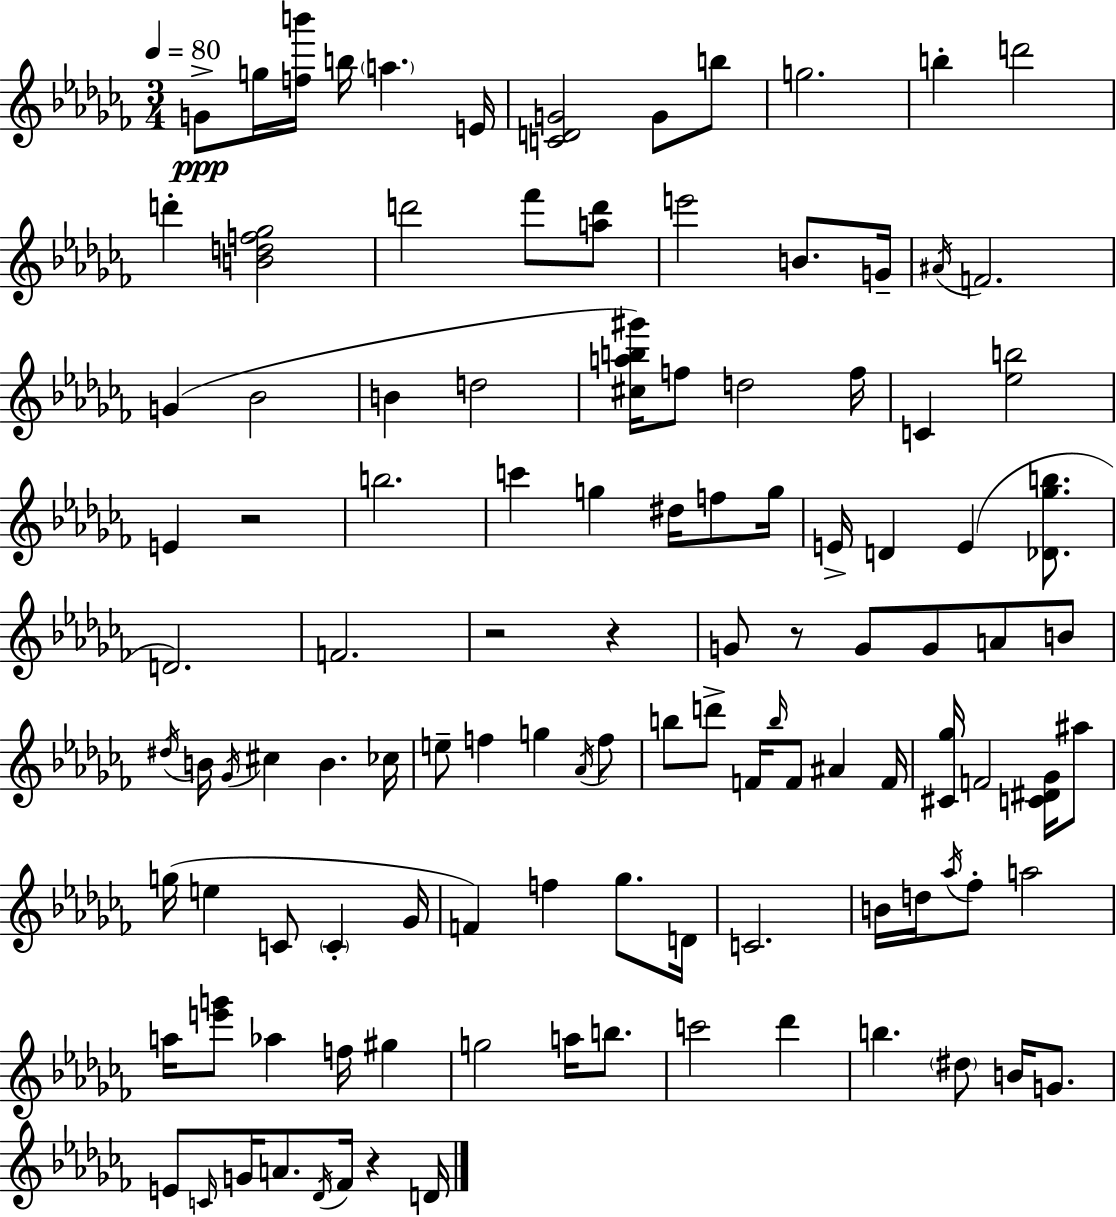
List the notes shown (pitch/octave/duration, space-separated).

G4/e G5/s [F5,B6]/s B5/s A5/q. E4/s [C4,D4,G4]/h G4/e B5/e G5/h. B5/q D6/h D6/q [B4,D5,F5,Gb5]/h D6/h Fb6/e [A5,D6]/e E6/h B4/e. G4/s {A#4/s} F4/h. G4/q Bb4/h B4/q D5/h [C#5,A5,B5,G#6]/s F5/e D5/h F5/s C4/q [Eb5,B5]/h E4/q R/h B5/h. C6/q G5/q D#5/s F5/e G5/s E4/s D4/q E4/q [Db4,Gb5,B5]/e. D4/h. F4/h. R/h R/q G4/e R/e G4/e G4/e A4/e B4/e {D#5/s} B4/s {Gb4/s} C#5/q B4/q. Cb5/s E5/e F5/q G5/q {Ab4/s} F5/e B5/e D6/e F4/s {B5/s} F4/e A#4/q F4/s [C#4,Gb5]/s F4/h [C4,D#4,Gb4]/s A#5/e G5/s E5/q C4/e C4/q Gb4/s F4/q F5/q Gb5/e. D4/s C4/h. B4/s D5/s {Ab5/s} Fb5/e A5/h A5/s [E6,G6]/e Ab5/q F5/s G#5/q G5/h A5/s B5/e. C6/h Db6/q B5/q. D#5/e B4/s G4/e. E4/e {C4/s} G4/s A4/e. {Db4/s} Fb4/s R/q D4/s